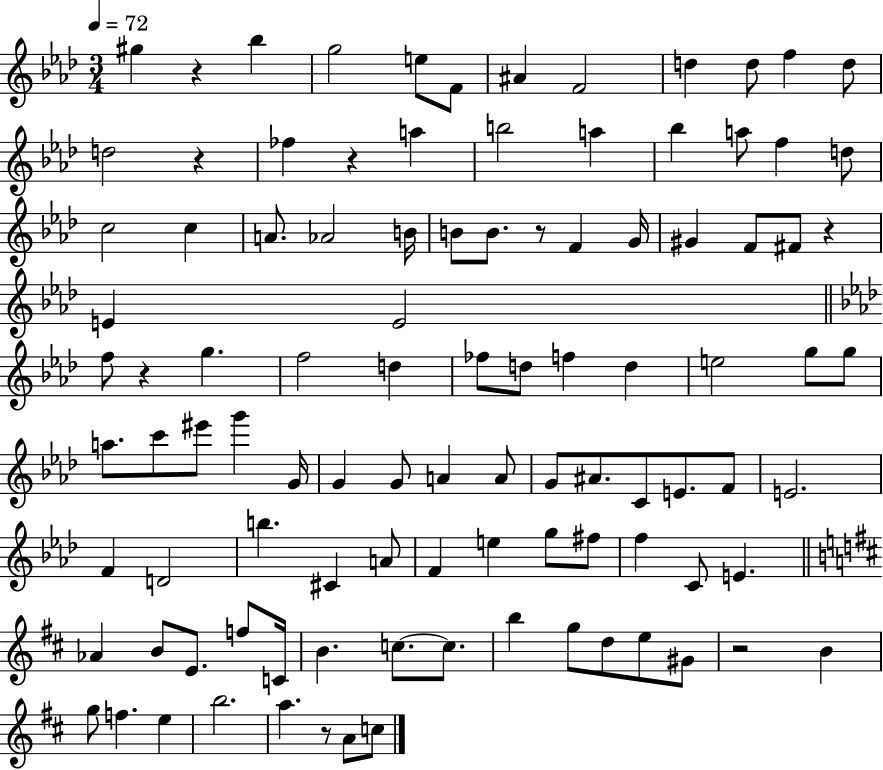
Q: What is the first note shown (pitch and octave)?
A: G#5